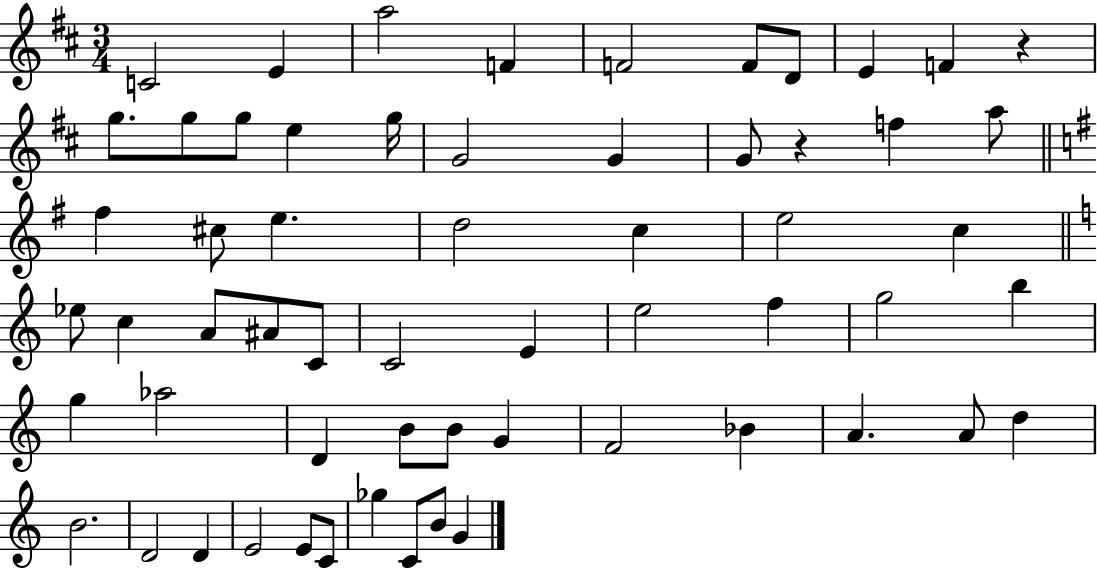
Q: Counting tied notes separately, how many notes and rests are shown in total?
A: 60